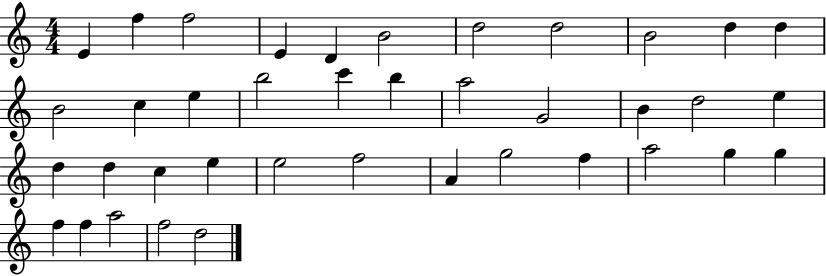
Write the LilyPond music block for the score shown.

{
  \clef treble
  \numericTimeSignature
  \time 4/4
  \key c \major
  e'4 f''4 f''2 | e'4 d'4 b'2 | d''2 d''2 | b'2 d''4 d''4 | \break b'2 c''4 e''4 | b''2 c'''4 b''4 | a''2 g'2 | b'4 d''2 e''4 | \break d''4 d''4 c''4 e''4 | e''2 f''2 | a'4 g''2 f''4 | a''2 g''4 g''4 | \break f''4 f''4 a''2 | f''2 d''2 | \bar "|."
}